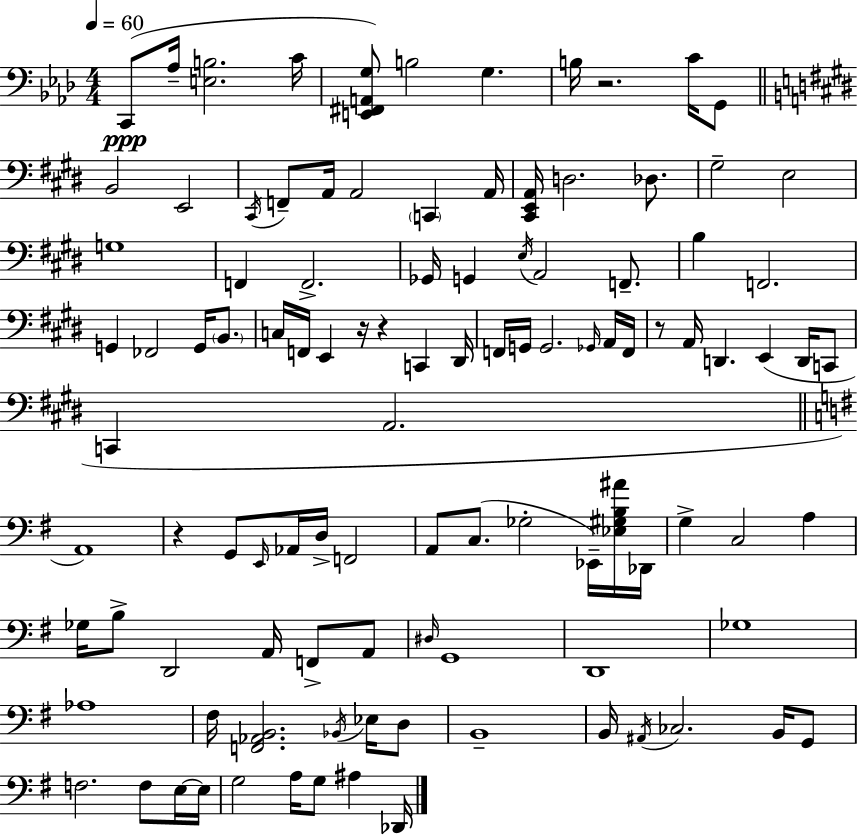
C2/e Ab3/s [E3,B3]/h. C4/s [E2,F#2,A2,G3]/e B3/h G3/q. B3/s R/h. C4/s G2/e B2/h E2/h {C#2/s} F2/e A2/s A2/h C2/q A2/s [C#2,E2,A2]/s D3/h. Db3/e. G#3/h E3/h G3/w F2/q F2/h. Gb2/s G2/q {E3/s} A2/h F2/e. B3/q F2/h. G2/q Fb2/h G2/s B2/e. C3/s F2/s E2/q R/s R/q C2/q D#2/s F2/s G2/s G2/h. {Gb2/s} A2/s F2/s R/e A2/s D2/q. E2/q D2/s C2/e C2/q A2/h. A2/w R/q G2/e {E2/s} Ab2/s D3/s F2/h A2/e C3/e. Gb3/h Eb2/s [Eb3,G#3,B3,A#4]/s Db2/s G3/q C3/h A3/q Gb3/s B3/e D2/h A2/s F2/e A2/e {D#3/s} G2/w D2/w Gb3/w Ab3/w F#3/s [F2,Ab2,B2]/h. {Bb2/s} Eb3/s D3/e B2/w B2/s {A#2/s} Cb3/h. B2/s G2/e F3/h. F3/e E3/s E3/s G3/h A3/s G3/e A#3/q Db2/s